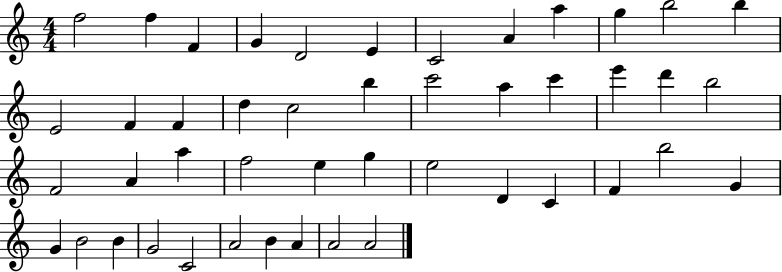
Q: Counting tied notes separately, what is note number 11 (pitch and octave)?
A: B5